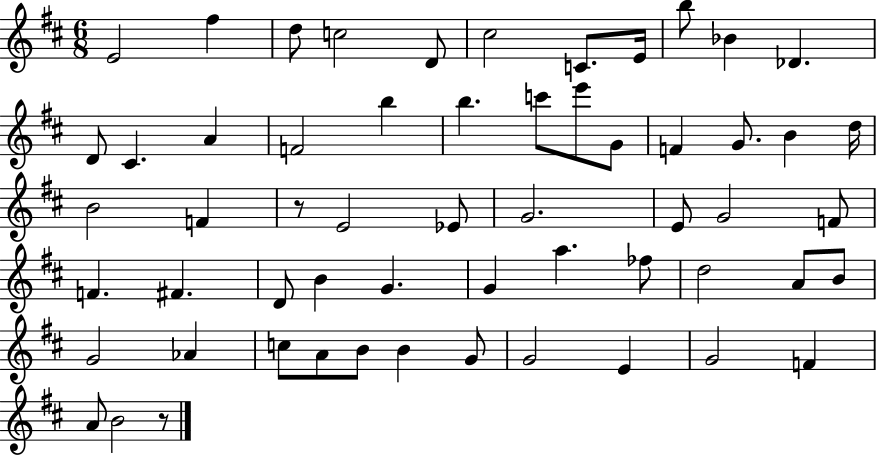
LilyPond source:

{
  \clef treble
  \numericTimeSignature
  \time 6/8
  \key d \major
  e'2 fis''4 | d''8 c''2 d'8 | cis''2 c'8. e'16 | b''8 bes'4 des'4. | \break d'8 cis'4. a'4 | f'2 b''4 | b''4. c'''8 e'''8 g'8 | f'4 g'8. b'4 d''16 | \break b'2 f'4 | r8 e'2 ees'8 | g'2. | e'8 g'2 f'8 | \break f'4. fis'4. | d'8 b'4 g'4. | g'4 a''4. fes''8 | d''2 a'8 b'8 | \break g'2 aes'4 | c''8 a'8 b'8 b'4 g'8 | g'2 e'4 | g'2 f'4 | \break a'8 b'2 r8 | \bar "|."
}